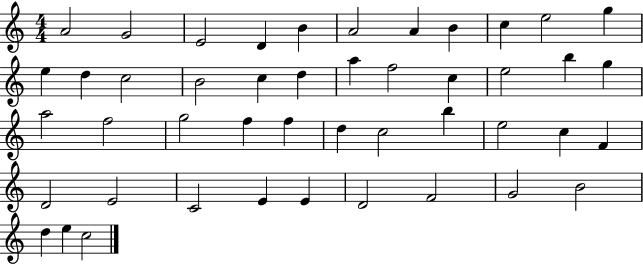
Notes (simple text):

A4/h G4/h E4/h D4/q B4/q A4/h A4/q B4/q C5/q E5/h G5/q E5/q D5/q C5/h B4/h C5/q D5/q A5/q F5/h C5/q E5/h B5/q G5/q A5/h F5/h G5/h F5/q F5/q D5/q C5/h B5/q E5/h C5/q F4/q D4/h E4/h C4/h E4/q E4/q D4/h F4/h G4/h B4/h D5/q E5/q C5/h